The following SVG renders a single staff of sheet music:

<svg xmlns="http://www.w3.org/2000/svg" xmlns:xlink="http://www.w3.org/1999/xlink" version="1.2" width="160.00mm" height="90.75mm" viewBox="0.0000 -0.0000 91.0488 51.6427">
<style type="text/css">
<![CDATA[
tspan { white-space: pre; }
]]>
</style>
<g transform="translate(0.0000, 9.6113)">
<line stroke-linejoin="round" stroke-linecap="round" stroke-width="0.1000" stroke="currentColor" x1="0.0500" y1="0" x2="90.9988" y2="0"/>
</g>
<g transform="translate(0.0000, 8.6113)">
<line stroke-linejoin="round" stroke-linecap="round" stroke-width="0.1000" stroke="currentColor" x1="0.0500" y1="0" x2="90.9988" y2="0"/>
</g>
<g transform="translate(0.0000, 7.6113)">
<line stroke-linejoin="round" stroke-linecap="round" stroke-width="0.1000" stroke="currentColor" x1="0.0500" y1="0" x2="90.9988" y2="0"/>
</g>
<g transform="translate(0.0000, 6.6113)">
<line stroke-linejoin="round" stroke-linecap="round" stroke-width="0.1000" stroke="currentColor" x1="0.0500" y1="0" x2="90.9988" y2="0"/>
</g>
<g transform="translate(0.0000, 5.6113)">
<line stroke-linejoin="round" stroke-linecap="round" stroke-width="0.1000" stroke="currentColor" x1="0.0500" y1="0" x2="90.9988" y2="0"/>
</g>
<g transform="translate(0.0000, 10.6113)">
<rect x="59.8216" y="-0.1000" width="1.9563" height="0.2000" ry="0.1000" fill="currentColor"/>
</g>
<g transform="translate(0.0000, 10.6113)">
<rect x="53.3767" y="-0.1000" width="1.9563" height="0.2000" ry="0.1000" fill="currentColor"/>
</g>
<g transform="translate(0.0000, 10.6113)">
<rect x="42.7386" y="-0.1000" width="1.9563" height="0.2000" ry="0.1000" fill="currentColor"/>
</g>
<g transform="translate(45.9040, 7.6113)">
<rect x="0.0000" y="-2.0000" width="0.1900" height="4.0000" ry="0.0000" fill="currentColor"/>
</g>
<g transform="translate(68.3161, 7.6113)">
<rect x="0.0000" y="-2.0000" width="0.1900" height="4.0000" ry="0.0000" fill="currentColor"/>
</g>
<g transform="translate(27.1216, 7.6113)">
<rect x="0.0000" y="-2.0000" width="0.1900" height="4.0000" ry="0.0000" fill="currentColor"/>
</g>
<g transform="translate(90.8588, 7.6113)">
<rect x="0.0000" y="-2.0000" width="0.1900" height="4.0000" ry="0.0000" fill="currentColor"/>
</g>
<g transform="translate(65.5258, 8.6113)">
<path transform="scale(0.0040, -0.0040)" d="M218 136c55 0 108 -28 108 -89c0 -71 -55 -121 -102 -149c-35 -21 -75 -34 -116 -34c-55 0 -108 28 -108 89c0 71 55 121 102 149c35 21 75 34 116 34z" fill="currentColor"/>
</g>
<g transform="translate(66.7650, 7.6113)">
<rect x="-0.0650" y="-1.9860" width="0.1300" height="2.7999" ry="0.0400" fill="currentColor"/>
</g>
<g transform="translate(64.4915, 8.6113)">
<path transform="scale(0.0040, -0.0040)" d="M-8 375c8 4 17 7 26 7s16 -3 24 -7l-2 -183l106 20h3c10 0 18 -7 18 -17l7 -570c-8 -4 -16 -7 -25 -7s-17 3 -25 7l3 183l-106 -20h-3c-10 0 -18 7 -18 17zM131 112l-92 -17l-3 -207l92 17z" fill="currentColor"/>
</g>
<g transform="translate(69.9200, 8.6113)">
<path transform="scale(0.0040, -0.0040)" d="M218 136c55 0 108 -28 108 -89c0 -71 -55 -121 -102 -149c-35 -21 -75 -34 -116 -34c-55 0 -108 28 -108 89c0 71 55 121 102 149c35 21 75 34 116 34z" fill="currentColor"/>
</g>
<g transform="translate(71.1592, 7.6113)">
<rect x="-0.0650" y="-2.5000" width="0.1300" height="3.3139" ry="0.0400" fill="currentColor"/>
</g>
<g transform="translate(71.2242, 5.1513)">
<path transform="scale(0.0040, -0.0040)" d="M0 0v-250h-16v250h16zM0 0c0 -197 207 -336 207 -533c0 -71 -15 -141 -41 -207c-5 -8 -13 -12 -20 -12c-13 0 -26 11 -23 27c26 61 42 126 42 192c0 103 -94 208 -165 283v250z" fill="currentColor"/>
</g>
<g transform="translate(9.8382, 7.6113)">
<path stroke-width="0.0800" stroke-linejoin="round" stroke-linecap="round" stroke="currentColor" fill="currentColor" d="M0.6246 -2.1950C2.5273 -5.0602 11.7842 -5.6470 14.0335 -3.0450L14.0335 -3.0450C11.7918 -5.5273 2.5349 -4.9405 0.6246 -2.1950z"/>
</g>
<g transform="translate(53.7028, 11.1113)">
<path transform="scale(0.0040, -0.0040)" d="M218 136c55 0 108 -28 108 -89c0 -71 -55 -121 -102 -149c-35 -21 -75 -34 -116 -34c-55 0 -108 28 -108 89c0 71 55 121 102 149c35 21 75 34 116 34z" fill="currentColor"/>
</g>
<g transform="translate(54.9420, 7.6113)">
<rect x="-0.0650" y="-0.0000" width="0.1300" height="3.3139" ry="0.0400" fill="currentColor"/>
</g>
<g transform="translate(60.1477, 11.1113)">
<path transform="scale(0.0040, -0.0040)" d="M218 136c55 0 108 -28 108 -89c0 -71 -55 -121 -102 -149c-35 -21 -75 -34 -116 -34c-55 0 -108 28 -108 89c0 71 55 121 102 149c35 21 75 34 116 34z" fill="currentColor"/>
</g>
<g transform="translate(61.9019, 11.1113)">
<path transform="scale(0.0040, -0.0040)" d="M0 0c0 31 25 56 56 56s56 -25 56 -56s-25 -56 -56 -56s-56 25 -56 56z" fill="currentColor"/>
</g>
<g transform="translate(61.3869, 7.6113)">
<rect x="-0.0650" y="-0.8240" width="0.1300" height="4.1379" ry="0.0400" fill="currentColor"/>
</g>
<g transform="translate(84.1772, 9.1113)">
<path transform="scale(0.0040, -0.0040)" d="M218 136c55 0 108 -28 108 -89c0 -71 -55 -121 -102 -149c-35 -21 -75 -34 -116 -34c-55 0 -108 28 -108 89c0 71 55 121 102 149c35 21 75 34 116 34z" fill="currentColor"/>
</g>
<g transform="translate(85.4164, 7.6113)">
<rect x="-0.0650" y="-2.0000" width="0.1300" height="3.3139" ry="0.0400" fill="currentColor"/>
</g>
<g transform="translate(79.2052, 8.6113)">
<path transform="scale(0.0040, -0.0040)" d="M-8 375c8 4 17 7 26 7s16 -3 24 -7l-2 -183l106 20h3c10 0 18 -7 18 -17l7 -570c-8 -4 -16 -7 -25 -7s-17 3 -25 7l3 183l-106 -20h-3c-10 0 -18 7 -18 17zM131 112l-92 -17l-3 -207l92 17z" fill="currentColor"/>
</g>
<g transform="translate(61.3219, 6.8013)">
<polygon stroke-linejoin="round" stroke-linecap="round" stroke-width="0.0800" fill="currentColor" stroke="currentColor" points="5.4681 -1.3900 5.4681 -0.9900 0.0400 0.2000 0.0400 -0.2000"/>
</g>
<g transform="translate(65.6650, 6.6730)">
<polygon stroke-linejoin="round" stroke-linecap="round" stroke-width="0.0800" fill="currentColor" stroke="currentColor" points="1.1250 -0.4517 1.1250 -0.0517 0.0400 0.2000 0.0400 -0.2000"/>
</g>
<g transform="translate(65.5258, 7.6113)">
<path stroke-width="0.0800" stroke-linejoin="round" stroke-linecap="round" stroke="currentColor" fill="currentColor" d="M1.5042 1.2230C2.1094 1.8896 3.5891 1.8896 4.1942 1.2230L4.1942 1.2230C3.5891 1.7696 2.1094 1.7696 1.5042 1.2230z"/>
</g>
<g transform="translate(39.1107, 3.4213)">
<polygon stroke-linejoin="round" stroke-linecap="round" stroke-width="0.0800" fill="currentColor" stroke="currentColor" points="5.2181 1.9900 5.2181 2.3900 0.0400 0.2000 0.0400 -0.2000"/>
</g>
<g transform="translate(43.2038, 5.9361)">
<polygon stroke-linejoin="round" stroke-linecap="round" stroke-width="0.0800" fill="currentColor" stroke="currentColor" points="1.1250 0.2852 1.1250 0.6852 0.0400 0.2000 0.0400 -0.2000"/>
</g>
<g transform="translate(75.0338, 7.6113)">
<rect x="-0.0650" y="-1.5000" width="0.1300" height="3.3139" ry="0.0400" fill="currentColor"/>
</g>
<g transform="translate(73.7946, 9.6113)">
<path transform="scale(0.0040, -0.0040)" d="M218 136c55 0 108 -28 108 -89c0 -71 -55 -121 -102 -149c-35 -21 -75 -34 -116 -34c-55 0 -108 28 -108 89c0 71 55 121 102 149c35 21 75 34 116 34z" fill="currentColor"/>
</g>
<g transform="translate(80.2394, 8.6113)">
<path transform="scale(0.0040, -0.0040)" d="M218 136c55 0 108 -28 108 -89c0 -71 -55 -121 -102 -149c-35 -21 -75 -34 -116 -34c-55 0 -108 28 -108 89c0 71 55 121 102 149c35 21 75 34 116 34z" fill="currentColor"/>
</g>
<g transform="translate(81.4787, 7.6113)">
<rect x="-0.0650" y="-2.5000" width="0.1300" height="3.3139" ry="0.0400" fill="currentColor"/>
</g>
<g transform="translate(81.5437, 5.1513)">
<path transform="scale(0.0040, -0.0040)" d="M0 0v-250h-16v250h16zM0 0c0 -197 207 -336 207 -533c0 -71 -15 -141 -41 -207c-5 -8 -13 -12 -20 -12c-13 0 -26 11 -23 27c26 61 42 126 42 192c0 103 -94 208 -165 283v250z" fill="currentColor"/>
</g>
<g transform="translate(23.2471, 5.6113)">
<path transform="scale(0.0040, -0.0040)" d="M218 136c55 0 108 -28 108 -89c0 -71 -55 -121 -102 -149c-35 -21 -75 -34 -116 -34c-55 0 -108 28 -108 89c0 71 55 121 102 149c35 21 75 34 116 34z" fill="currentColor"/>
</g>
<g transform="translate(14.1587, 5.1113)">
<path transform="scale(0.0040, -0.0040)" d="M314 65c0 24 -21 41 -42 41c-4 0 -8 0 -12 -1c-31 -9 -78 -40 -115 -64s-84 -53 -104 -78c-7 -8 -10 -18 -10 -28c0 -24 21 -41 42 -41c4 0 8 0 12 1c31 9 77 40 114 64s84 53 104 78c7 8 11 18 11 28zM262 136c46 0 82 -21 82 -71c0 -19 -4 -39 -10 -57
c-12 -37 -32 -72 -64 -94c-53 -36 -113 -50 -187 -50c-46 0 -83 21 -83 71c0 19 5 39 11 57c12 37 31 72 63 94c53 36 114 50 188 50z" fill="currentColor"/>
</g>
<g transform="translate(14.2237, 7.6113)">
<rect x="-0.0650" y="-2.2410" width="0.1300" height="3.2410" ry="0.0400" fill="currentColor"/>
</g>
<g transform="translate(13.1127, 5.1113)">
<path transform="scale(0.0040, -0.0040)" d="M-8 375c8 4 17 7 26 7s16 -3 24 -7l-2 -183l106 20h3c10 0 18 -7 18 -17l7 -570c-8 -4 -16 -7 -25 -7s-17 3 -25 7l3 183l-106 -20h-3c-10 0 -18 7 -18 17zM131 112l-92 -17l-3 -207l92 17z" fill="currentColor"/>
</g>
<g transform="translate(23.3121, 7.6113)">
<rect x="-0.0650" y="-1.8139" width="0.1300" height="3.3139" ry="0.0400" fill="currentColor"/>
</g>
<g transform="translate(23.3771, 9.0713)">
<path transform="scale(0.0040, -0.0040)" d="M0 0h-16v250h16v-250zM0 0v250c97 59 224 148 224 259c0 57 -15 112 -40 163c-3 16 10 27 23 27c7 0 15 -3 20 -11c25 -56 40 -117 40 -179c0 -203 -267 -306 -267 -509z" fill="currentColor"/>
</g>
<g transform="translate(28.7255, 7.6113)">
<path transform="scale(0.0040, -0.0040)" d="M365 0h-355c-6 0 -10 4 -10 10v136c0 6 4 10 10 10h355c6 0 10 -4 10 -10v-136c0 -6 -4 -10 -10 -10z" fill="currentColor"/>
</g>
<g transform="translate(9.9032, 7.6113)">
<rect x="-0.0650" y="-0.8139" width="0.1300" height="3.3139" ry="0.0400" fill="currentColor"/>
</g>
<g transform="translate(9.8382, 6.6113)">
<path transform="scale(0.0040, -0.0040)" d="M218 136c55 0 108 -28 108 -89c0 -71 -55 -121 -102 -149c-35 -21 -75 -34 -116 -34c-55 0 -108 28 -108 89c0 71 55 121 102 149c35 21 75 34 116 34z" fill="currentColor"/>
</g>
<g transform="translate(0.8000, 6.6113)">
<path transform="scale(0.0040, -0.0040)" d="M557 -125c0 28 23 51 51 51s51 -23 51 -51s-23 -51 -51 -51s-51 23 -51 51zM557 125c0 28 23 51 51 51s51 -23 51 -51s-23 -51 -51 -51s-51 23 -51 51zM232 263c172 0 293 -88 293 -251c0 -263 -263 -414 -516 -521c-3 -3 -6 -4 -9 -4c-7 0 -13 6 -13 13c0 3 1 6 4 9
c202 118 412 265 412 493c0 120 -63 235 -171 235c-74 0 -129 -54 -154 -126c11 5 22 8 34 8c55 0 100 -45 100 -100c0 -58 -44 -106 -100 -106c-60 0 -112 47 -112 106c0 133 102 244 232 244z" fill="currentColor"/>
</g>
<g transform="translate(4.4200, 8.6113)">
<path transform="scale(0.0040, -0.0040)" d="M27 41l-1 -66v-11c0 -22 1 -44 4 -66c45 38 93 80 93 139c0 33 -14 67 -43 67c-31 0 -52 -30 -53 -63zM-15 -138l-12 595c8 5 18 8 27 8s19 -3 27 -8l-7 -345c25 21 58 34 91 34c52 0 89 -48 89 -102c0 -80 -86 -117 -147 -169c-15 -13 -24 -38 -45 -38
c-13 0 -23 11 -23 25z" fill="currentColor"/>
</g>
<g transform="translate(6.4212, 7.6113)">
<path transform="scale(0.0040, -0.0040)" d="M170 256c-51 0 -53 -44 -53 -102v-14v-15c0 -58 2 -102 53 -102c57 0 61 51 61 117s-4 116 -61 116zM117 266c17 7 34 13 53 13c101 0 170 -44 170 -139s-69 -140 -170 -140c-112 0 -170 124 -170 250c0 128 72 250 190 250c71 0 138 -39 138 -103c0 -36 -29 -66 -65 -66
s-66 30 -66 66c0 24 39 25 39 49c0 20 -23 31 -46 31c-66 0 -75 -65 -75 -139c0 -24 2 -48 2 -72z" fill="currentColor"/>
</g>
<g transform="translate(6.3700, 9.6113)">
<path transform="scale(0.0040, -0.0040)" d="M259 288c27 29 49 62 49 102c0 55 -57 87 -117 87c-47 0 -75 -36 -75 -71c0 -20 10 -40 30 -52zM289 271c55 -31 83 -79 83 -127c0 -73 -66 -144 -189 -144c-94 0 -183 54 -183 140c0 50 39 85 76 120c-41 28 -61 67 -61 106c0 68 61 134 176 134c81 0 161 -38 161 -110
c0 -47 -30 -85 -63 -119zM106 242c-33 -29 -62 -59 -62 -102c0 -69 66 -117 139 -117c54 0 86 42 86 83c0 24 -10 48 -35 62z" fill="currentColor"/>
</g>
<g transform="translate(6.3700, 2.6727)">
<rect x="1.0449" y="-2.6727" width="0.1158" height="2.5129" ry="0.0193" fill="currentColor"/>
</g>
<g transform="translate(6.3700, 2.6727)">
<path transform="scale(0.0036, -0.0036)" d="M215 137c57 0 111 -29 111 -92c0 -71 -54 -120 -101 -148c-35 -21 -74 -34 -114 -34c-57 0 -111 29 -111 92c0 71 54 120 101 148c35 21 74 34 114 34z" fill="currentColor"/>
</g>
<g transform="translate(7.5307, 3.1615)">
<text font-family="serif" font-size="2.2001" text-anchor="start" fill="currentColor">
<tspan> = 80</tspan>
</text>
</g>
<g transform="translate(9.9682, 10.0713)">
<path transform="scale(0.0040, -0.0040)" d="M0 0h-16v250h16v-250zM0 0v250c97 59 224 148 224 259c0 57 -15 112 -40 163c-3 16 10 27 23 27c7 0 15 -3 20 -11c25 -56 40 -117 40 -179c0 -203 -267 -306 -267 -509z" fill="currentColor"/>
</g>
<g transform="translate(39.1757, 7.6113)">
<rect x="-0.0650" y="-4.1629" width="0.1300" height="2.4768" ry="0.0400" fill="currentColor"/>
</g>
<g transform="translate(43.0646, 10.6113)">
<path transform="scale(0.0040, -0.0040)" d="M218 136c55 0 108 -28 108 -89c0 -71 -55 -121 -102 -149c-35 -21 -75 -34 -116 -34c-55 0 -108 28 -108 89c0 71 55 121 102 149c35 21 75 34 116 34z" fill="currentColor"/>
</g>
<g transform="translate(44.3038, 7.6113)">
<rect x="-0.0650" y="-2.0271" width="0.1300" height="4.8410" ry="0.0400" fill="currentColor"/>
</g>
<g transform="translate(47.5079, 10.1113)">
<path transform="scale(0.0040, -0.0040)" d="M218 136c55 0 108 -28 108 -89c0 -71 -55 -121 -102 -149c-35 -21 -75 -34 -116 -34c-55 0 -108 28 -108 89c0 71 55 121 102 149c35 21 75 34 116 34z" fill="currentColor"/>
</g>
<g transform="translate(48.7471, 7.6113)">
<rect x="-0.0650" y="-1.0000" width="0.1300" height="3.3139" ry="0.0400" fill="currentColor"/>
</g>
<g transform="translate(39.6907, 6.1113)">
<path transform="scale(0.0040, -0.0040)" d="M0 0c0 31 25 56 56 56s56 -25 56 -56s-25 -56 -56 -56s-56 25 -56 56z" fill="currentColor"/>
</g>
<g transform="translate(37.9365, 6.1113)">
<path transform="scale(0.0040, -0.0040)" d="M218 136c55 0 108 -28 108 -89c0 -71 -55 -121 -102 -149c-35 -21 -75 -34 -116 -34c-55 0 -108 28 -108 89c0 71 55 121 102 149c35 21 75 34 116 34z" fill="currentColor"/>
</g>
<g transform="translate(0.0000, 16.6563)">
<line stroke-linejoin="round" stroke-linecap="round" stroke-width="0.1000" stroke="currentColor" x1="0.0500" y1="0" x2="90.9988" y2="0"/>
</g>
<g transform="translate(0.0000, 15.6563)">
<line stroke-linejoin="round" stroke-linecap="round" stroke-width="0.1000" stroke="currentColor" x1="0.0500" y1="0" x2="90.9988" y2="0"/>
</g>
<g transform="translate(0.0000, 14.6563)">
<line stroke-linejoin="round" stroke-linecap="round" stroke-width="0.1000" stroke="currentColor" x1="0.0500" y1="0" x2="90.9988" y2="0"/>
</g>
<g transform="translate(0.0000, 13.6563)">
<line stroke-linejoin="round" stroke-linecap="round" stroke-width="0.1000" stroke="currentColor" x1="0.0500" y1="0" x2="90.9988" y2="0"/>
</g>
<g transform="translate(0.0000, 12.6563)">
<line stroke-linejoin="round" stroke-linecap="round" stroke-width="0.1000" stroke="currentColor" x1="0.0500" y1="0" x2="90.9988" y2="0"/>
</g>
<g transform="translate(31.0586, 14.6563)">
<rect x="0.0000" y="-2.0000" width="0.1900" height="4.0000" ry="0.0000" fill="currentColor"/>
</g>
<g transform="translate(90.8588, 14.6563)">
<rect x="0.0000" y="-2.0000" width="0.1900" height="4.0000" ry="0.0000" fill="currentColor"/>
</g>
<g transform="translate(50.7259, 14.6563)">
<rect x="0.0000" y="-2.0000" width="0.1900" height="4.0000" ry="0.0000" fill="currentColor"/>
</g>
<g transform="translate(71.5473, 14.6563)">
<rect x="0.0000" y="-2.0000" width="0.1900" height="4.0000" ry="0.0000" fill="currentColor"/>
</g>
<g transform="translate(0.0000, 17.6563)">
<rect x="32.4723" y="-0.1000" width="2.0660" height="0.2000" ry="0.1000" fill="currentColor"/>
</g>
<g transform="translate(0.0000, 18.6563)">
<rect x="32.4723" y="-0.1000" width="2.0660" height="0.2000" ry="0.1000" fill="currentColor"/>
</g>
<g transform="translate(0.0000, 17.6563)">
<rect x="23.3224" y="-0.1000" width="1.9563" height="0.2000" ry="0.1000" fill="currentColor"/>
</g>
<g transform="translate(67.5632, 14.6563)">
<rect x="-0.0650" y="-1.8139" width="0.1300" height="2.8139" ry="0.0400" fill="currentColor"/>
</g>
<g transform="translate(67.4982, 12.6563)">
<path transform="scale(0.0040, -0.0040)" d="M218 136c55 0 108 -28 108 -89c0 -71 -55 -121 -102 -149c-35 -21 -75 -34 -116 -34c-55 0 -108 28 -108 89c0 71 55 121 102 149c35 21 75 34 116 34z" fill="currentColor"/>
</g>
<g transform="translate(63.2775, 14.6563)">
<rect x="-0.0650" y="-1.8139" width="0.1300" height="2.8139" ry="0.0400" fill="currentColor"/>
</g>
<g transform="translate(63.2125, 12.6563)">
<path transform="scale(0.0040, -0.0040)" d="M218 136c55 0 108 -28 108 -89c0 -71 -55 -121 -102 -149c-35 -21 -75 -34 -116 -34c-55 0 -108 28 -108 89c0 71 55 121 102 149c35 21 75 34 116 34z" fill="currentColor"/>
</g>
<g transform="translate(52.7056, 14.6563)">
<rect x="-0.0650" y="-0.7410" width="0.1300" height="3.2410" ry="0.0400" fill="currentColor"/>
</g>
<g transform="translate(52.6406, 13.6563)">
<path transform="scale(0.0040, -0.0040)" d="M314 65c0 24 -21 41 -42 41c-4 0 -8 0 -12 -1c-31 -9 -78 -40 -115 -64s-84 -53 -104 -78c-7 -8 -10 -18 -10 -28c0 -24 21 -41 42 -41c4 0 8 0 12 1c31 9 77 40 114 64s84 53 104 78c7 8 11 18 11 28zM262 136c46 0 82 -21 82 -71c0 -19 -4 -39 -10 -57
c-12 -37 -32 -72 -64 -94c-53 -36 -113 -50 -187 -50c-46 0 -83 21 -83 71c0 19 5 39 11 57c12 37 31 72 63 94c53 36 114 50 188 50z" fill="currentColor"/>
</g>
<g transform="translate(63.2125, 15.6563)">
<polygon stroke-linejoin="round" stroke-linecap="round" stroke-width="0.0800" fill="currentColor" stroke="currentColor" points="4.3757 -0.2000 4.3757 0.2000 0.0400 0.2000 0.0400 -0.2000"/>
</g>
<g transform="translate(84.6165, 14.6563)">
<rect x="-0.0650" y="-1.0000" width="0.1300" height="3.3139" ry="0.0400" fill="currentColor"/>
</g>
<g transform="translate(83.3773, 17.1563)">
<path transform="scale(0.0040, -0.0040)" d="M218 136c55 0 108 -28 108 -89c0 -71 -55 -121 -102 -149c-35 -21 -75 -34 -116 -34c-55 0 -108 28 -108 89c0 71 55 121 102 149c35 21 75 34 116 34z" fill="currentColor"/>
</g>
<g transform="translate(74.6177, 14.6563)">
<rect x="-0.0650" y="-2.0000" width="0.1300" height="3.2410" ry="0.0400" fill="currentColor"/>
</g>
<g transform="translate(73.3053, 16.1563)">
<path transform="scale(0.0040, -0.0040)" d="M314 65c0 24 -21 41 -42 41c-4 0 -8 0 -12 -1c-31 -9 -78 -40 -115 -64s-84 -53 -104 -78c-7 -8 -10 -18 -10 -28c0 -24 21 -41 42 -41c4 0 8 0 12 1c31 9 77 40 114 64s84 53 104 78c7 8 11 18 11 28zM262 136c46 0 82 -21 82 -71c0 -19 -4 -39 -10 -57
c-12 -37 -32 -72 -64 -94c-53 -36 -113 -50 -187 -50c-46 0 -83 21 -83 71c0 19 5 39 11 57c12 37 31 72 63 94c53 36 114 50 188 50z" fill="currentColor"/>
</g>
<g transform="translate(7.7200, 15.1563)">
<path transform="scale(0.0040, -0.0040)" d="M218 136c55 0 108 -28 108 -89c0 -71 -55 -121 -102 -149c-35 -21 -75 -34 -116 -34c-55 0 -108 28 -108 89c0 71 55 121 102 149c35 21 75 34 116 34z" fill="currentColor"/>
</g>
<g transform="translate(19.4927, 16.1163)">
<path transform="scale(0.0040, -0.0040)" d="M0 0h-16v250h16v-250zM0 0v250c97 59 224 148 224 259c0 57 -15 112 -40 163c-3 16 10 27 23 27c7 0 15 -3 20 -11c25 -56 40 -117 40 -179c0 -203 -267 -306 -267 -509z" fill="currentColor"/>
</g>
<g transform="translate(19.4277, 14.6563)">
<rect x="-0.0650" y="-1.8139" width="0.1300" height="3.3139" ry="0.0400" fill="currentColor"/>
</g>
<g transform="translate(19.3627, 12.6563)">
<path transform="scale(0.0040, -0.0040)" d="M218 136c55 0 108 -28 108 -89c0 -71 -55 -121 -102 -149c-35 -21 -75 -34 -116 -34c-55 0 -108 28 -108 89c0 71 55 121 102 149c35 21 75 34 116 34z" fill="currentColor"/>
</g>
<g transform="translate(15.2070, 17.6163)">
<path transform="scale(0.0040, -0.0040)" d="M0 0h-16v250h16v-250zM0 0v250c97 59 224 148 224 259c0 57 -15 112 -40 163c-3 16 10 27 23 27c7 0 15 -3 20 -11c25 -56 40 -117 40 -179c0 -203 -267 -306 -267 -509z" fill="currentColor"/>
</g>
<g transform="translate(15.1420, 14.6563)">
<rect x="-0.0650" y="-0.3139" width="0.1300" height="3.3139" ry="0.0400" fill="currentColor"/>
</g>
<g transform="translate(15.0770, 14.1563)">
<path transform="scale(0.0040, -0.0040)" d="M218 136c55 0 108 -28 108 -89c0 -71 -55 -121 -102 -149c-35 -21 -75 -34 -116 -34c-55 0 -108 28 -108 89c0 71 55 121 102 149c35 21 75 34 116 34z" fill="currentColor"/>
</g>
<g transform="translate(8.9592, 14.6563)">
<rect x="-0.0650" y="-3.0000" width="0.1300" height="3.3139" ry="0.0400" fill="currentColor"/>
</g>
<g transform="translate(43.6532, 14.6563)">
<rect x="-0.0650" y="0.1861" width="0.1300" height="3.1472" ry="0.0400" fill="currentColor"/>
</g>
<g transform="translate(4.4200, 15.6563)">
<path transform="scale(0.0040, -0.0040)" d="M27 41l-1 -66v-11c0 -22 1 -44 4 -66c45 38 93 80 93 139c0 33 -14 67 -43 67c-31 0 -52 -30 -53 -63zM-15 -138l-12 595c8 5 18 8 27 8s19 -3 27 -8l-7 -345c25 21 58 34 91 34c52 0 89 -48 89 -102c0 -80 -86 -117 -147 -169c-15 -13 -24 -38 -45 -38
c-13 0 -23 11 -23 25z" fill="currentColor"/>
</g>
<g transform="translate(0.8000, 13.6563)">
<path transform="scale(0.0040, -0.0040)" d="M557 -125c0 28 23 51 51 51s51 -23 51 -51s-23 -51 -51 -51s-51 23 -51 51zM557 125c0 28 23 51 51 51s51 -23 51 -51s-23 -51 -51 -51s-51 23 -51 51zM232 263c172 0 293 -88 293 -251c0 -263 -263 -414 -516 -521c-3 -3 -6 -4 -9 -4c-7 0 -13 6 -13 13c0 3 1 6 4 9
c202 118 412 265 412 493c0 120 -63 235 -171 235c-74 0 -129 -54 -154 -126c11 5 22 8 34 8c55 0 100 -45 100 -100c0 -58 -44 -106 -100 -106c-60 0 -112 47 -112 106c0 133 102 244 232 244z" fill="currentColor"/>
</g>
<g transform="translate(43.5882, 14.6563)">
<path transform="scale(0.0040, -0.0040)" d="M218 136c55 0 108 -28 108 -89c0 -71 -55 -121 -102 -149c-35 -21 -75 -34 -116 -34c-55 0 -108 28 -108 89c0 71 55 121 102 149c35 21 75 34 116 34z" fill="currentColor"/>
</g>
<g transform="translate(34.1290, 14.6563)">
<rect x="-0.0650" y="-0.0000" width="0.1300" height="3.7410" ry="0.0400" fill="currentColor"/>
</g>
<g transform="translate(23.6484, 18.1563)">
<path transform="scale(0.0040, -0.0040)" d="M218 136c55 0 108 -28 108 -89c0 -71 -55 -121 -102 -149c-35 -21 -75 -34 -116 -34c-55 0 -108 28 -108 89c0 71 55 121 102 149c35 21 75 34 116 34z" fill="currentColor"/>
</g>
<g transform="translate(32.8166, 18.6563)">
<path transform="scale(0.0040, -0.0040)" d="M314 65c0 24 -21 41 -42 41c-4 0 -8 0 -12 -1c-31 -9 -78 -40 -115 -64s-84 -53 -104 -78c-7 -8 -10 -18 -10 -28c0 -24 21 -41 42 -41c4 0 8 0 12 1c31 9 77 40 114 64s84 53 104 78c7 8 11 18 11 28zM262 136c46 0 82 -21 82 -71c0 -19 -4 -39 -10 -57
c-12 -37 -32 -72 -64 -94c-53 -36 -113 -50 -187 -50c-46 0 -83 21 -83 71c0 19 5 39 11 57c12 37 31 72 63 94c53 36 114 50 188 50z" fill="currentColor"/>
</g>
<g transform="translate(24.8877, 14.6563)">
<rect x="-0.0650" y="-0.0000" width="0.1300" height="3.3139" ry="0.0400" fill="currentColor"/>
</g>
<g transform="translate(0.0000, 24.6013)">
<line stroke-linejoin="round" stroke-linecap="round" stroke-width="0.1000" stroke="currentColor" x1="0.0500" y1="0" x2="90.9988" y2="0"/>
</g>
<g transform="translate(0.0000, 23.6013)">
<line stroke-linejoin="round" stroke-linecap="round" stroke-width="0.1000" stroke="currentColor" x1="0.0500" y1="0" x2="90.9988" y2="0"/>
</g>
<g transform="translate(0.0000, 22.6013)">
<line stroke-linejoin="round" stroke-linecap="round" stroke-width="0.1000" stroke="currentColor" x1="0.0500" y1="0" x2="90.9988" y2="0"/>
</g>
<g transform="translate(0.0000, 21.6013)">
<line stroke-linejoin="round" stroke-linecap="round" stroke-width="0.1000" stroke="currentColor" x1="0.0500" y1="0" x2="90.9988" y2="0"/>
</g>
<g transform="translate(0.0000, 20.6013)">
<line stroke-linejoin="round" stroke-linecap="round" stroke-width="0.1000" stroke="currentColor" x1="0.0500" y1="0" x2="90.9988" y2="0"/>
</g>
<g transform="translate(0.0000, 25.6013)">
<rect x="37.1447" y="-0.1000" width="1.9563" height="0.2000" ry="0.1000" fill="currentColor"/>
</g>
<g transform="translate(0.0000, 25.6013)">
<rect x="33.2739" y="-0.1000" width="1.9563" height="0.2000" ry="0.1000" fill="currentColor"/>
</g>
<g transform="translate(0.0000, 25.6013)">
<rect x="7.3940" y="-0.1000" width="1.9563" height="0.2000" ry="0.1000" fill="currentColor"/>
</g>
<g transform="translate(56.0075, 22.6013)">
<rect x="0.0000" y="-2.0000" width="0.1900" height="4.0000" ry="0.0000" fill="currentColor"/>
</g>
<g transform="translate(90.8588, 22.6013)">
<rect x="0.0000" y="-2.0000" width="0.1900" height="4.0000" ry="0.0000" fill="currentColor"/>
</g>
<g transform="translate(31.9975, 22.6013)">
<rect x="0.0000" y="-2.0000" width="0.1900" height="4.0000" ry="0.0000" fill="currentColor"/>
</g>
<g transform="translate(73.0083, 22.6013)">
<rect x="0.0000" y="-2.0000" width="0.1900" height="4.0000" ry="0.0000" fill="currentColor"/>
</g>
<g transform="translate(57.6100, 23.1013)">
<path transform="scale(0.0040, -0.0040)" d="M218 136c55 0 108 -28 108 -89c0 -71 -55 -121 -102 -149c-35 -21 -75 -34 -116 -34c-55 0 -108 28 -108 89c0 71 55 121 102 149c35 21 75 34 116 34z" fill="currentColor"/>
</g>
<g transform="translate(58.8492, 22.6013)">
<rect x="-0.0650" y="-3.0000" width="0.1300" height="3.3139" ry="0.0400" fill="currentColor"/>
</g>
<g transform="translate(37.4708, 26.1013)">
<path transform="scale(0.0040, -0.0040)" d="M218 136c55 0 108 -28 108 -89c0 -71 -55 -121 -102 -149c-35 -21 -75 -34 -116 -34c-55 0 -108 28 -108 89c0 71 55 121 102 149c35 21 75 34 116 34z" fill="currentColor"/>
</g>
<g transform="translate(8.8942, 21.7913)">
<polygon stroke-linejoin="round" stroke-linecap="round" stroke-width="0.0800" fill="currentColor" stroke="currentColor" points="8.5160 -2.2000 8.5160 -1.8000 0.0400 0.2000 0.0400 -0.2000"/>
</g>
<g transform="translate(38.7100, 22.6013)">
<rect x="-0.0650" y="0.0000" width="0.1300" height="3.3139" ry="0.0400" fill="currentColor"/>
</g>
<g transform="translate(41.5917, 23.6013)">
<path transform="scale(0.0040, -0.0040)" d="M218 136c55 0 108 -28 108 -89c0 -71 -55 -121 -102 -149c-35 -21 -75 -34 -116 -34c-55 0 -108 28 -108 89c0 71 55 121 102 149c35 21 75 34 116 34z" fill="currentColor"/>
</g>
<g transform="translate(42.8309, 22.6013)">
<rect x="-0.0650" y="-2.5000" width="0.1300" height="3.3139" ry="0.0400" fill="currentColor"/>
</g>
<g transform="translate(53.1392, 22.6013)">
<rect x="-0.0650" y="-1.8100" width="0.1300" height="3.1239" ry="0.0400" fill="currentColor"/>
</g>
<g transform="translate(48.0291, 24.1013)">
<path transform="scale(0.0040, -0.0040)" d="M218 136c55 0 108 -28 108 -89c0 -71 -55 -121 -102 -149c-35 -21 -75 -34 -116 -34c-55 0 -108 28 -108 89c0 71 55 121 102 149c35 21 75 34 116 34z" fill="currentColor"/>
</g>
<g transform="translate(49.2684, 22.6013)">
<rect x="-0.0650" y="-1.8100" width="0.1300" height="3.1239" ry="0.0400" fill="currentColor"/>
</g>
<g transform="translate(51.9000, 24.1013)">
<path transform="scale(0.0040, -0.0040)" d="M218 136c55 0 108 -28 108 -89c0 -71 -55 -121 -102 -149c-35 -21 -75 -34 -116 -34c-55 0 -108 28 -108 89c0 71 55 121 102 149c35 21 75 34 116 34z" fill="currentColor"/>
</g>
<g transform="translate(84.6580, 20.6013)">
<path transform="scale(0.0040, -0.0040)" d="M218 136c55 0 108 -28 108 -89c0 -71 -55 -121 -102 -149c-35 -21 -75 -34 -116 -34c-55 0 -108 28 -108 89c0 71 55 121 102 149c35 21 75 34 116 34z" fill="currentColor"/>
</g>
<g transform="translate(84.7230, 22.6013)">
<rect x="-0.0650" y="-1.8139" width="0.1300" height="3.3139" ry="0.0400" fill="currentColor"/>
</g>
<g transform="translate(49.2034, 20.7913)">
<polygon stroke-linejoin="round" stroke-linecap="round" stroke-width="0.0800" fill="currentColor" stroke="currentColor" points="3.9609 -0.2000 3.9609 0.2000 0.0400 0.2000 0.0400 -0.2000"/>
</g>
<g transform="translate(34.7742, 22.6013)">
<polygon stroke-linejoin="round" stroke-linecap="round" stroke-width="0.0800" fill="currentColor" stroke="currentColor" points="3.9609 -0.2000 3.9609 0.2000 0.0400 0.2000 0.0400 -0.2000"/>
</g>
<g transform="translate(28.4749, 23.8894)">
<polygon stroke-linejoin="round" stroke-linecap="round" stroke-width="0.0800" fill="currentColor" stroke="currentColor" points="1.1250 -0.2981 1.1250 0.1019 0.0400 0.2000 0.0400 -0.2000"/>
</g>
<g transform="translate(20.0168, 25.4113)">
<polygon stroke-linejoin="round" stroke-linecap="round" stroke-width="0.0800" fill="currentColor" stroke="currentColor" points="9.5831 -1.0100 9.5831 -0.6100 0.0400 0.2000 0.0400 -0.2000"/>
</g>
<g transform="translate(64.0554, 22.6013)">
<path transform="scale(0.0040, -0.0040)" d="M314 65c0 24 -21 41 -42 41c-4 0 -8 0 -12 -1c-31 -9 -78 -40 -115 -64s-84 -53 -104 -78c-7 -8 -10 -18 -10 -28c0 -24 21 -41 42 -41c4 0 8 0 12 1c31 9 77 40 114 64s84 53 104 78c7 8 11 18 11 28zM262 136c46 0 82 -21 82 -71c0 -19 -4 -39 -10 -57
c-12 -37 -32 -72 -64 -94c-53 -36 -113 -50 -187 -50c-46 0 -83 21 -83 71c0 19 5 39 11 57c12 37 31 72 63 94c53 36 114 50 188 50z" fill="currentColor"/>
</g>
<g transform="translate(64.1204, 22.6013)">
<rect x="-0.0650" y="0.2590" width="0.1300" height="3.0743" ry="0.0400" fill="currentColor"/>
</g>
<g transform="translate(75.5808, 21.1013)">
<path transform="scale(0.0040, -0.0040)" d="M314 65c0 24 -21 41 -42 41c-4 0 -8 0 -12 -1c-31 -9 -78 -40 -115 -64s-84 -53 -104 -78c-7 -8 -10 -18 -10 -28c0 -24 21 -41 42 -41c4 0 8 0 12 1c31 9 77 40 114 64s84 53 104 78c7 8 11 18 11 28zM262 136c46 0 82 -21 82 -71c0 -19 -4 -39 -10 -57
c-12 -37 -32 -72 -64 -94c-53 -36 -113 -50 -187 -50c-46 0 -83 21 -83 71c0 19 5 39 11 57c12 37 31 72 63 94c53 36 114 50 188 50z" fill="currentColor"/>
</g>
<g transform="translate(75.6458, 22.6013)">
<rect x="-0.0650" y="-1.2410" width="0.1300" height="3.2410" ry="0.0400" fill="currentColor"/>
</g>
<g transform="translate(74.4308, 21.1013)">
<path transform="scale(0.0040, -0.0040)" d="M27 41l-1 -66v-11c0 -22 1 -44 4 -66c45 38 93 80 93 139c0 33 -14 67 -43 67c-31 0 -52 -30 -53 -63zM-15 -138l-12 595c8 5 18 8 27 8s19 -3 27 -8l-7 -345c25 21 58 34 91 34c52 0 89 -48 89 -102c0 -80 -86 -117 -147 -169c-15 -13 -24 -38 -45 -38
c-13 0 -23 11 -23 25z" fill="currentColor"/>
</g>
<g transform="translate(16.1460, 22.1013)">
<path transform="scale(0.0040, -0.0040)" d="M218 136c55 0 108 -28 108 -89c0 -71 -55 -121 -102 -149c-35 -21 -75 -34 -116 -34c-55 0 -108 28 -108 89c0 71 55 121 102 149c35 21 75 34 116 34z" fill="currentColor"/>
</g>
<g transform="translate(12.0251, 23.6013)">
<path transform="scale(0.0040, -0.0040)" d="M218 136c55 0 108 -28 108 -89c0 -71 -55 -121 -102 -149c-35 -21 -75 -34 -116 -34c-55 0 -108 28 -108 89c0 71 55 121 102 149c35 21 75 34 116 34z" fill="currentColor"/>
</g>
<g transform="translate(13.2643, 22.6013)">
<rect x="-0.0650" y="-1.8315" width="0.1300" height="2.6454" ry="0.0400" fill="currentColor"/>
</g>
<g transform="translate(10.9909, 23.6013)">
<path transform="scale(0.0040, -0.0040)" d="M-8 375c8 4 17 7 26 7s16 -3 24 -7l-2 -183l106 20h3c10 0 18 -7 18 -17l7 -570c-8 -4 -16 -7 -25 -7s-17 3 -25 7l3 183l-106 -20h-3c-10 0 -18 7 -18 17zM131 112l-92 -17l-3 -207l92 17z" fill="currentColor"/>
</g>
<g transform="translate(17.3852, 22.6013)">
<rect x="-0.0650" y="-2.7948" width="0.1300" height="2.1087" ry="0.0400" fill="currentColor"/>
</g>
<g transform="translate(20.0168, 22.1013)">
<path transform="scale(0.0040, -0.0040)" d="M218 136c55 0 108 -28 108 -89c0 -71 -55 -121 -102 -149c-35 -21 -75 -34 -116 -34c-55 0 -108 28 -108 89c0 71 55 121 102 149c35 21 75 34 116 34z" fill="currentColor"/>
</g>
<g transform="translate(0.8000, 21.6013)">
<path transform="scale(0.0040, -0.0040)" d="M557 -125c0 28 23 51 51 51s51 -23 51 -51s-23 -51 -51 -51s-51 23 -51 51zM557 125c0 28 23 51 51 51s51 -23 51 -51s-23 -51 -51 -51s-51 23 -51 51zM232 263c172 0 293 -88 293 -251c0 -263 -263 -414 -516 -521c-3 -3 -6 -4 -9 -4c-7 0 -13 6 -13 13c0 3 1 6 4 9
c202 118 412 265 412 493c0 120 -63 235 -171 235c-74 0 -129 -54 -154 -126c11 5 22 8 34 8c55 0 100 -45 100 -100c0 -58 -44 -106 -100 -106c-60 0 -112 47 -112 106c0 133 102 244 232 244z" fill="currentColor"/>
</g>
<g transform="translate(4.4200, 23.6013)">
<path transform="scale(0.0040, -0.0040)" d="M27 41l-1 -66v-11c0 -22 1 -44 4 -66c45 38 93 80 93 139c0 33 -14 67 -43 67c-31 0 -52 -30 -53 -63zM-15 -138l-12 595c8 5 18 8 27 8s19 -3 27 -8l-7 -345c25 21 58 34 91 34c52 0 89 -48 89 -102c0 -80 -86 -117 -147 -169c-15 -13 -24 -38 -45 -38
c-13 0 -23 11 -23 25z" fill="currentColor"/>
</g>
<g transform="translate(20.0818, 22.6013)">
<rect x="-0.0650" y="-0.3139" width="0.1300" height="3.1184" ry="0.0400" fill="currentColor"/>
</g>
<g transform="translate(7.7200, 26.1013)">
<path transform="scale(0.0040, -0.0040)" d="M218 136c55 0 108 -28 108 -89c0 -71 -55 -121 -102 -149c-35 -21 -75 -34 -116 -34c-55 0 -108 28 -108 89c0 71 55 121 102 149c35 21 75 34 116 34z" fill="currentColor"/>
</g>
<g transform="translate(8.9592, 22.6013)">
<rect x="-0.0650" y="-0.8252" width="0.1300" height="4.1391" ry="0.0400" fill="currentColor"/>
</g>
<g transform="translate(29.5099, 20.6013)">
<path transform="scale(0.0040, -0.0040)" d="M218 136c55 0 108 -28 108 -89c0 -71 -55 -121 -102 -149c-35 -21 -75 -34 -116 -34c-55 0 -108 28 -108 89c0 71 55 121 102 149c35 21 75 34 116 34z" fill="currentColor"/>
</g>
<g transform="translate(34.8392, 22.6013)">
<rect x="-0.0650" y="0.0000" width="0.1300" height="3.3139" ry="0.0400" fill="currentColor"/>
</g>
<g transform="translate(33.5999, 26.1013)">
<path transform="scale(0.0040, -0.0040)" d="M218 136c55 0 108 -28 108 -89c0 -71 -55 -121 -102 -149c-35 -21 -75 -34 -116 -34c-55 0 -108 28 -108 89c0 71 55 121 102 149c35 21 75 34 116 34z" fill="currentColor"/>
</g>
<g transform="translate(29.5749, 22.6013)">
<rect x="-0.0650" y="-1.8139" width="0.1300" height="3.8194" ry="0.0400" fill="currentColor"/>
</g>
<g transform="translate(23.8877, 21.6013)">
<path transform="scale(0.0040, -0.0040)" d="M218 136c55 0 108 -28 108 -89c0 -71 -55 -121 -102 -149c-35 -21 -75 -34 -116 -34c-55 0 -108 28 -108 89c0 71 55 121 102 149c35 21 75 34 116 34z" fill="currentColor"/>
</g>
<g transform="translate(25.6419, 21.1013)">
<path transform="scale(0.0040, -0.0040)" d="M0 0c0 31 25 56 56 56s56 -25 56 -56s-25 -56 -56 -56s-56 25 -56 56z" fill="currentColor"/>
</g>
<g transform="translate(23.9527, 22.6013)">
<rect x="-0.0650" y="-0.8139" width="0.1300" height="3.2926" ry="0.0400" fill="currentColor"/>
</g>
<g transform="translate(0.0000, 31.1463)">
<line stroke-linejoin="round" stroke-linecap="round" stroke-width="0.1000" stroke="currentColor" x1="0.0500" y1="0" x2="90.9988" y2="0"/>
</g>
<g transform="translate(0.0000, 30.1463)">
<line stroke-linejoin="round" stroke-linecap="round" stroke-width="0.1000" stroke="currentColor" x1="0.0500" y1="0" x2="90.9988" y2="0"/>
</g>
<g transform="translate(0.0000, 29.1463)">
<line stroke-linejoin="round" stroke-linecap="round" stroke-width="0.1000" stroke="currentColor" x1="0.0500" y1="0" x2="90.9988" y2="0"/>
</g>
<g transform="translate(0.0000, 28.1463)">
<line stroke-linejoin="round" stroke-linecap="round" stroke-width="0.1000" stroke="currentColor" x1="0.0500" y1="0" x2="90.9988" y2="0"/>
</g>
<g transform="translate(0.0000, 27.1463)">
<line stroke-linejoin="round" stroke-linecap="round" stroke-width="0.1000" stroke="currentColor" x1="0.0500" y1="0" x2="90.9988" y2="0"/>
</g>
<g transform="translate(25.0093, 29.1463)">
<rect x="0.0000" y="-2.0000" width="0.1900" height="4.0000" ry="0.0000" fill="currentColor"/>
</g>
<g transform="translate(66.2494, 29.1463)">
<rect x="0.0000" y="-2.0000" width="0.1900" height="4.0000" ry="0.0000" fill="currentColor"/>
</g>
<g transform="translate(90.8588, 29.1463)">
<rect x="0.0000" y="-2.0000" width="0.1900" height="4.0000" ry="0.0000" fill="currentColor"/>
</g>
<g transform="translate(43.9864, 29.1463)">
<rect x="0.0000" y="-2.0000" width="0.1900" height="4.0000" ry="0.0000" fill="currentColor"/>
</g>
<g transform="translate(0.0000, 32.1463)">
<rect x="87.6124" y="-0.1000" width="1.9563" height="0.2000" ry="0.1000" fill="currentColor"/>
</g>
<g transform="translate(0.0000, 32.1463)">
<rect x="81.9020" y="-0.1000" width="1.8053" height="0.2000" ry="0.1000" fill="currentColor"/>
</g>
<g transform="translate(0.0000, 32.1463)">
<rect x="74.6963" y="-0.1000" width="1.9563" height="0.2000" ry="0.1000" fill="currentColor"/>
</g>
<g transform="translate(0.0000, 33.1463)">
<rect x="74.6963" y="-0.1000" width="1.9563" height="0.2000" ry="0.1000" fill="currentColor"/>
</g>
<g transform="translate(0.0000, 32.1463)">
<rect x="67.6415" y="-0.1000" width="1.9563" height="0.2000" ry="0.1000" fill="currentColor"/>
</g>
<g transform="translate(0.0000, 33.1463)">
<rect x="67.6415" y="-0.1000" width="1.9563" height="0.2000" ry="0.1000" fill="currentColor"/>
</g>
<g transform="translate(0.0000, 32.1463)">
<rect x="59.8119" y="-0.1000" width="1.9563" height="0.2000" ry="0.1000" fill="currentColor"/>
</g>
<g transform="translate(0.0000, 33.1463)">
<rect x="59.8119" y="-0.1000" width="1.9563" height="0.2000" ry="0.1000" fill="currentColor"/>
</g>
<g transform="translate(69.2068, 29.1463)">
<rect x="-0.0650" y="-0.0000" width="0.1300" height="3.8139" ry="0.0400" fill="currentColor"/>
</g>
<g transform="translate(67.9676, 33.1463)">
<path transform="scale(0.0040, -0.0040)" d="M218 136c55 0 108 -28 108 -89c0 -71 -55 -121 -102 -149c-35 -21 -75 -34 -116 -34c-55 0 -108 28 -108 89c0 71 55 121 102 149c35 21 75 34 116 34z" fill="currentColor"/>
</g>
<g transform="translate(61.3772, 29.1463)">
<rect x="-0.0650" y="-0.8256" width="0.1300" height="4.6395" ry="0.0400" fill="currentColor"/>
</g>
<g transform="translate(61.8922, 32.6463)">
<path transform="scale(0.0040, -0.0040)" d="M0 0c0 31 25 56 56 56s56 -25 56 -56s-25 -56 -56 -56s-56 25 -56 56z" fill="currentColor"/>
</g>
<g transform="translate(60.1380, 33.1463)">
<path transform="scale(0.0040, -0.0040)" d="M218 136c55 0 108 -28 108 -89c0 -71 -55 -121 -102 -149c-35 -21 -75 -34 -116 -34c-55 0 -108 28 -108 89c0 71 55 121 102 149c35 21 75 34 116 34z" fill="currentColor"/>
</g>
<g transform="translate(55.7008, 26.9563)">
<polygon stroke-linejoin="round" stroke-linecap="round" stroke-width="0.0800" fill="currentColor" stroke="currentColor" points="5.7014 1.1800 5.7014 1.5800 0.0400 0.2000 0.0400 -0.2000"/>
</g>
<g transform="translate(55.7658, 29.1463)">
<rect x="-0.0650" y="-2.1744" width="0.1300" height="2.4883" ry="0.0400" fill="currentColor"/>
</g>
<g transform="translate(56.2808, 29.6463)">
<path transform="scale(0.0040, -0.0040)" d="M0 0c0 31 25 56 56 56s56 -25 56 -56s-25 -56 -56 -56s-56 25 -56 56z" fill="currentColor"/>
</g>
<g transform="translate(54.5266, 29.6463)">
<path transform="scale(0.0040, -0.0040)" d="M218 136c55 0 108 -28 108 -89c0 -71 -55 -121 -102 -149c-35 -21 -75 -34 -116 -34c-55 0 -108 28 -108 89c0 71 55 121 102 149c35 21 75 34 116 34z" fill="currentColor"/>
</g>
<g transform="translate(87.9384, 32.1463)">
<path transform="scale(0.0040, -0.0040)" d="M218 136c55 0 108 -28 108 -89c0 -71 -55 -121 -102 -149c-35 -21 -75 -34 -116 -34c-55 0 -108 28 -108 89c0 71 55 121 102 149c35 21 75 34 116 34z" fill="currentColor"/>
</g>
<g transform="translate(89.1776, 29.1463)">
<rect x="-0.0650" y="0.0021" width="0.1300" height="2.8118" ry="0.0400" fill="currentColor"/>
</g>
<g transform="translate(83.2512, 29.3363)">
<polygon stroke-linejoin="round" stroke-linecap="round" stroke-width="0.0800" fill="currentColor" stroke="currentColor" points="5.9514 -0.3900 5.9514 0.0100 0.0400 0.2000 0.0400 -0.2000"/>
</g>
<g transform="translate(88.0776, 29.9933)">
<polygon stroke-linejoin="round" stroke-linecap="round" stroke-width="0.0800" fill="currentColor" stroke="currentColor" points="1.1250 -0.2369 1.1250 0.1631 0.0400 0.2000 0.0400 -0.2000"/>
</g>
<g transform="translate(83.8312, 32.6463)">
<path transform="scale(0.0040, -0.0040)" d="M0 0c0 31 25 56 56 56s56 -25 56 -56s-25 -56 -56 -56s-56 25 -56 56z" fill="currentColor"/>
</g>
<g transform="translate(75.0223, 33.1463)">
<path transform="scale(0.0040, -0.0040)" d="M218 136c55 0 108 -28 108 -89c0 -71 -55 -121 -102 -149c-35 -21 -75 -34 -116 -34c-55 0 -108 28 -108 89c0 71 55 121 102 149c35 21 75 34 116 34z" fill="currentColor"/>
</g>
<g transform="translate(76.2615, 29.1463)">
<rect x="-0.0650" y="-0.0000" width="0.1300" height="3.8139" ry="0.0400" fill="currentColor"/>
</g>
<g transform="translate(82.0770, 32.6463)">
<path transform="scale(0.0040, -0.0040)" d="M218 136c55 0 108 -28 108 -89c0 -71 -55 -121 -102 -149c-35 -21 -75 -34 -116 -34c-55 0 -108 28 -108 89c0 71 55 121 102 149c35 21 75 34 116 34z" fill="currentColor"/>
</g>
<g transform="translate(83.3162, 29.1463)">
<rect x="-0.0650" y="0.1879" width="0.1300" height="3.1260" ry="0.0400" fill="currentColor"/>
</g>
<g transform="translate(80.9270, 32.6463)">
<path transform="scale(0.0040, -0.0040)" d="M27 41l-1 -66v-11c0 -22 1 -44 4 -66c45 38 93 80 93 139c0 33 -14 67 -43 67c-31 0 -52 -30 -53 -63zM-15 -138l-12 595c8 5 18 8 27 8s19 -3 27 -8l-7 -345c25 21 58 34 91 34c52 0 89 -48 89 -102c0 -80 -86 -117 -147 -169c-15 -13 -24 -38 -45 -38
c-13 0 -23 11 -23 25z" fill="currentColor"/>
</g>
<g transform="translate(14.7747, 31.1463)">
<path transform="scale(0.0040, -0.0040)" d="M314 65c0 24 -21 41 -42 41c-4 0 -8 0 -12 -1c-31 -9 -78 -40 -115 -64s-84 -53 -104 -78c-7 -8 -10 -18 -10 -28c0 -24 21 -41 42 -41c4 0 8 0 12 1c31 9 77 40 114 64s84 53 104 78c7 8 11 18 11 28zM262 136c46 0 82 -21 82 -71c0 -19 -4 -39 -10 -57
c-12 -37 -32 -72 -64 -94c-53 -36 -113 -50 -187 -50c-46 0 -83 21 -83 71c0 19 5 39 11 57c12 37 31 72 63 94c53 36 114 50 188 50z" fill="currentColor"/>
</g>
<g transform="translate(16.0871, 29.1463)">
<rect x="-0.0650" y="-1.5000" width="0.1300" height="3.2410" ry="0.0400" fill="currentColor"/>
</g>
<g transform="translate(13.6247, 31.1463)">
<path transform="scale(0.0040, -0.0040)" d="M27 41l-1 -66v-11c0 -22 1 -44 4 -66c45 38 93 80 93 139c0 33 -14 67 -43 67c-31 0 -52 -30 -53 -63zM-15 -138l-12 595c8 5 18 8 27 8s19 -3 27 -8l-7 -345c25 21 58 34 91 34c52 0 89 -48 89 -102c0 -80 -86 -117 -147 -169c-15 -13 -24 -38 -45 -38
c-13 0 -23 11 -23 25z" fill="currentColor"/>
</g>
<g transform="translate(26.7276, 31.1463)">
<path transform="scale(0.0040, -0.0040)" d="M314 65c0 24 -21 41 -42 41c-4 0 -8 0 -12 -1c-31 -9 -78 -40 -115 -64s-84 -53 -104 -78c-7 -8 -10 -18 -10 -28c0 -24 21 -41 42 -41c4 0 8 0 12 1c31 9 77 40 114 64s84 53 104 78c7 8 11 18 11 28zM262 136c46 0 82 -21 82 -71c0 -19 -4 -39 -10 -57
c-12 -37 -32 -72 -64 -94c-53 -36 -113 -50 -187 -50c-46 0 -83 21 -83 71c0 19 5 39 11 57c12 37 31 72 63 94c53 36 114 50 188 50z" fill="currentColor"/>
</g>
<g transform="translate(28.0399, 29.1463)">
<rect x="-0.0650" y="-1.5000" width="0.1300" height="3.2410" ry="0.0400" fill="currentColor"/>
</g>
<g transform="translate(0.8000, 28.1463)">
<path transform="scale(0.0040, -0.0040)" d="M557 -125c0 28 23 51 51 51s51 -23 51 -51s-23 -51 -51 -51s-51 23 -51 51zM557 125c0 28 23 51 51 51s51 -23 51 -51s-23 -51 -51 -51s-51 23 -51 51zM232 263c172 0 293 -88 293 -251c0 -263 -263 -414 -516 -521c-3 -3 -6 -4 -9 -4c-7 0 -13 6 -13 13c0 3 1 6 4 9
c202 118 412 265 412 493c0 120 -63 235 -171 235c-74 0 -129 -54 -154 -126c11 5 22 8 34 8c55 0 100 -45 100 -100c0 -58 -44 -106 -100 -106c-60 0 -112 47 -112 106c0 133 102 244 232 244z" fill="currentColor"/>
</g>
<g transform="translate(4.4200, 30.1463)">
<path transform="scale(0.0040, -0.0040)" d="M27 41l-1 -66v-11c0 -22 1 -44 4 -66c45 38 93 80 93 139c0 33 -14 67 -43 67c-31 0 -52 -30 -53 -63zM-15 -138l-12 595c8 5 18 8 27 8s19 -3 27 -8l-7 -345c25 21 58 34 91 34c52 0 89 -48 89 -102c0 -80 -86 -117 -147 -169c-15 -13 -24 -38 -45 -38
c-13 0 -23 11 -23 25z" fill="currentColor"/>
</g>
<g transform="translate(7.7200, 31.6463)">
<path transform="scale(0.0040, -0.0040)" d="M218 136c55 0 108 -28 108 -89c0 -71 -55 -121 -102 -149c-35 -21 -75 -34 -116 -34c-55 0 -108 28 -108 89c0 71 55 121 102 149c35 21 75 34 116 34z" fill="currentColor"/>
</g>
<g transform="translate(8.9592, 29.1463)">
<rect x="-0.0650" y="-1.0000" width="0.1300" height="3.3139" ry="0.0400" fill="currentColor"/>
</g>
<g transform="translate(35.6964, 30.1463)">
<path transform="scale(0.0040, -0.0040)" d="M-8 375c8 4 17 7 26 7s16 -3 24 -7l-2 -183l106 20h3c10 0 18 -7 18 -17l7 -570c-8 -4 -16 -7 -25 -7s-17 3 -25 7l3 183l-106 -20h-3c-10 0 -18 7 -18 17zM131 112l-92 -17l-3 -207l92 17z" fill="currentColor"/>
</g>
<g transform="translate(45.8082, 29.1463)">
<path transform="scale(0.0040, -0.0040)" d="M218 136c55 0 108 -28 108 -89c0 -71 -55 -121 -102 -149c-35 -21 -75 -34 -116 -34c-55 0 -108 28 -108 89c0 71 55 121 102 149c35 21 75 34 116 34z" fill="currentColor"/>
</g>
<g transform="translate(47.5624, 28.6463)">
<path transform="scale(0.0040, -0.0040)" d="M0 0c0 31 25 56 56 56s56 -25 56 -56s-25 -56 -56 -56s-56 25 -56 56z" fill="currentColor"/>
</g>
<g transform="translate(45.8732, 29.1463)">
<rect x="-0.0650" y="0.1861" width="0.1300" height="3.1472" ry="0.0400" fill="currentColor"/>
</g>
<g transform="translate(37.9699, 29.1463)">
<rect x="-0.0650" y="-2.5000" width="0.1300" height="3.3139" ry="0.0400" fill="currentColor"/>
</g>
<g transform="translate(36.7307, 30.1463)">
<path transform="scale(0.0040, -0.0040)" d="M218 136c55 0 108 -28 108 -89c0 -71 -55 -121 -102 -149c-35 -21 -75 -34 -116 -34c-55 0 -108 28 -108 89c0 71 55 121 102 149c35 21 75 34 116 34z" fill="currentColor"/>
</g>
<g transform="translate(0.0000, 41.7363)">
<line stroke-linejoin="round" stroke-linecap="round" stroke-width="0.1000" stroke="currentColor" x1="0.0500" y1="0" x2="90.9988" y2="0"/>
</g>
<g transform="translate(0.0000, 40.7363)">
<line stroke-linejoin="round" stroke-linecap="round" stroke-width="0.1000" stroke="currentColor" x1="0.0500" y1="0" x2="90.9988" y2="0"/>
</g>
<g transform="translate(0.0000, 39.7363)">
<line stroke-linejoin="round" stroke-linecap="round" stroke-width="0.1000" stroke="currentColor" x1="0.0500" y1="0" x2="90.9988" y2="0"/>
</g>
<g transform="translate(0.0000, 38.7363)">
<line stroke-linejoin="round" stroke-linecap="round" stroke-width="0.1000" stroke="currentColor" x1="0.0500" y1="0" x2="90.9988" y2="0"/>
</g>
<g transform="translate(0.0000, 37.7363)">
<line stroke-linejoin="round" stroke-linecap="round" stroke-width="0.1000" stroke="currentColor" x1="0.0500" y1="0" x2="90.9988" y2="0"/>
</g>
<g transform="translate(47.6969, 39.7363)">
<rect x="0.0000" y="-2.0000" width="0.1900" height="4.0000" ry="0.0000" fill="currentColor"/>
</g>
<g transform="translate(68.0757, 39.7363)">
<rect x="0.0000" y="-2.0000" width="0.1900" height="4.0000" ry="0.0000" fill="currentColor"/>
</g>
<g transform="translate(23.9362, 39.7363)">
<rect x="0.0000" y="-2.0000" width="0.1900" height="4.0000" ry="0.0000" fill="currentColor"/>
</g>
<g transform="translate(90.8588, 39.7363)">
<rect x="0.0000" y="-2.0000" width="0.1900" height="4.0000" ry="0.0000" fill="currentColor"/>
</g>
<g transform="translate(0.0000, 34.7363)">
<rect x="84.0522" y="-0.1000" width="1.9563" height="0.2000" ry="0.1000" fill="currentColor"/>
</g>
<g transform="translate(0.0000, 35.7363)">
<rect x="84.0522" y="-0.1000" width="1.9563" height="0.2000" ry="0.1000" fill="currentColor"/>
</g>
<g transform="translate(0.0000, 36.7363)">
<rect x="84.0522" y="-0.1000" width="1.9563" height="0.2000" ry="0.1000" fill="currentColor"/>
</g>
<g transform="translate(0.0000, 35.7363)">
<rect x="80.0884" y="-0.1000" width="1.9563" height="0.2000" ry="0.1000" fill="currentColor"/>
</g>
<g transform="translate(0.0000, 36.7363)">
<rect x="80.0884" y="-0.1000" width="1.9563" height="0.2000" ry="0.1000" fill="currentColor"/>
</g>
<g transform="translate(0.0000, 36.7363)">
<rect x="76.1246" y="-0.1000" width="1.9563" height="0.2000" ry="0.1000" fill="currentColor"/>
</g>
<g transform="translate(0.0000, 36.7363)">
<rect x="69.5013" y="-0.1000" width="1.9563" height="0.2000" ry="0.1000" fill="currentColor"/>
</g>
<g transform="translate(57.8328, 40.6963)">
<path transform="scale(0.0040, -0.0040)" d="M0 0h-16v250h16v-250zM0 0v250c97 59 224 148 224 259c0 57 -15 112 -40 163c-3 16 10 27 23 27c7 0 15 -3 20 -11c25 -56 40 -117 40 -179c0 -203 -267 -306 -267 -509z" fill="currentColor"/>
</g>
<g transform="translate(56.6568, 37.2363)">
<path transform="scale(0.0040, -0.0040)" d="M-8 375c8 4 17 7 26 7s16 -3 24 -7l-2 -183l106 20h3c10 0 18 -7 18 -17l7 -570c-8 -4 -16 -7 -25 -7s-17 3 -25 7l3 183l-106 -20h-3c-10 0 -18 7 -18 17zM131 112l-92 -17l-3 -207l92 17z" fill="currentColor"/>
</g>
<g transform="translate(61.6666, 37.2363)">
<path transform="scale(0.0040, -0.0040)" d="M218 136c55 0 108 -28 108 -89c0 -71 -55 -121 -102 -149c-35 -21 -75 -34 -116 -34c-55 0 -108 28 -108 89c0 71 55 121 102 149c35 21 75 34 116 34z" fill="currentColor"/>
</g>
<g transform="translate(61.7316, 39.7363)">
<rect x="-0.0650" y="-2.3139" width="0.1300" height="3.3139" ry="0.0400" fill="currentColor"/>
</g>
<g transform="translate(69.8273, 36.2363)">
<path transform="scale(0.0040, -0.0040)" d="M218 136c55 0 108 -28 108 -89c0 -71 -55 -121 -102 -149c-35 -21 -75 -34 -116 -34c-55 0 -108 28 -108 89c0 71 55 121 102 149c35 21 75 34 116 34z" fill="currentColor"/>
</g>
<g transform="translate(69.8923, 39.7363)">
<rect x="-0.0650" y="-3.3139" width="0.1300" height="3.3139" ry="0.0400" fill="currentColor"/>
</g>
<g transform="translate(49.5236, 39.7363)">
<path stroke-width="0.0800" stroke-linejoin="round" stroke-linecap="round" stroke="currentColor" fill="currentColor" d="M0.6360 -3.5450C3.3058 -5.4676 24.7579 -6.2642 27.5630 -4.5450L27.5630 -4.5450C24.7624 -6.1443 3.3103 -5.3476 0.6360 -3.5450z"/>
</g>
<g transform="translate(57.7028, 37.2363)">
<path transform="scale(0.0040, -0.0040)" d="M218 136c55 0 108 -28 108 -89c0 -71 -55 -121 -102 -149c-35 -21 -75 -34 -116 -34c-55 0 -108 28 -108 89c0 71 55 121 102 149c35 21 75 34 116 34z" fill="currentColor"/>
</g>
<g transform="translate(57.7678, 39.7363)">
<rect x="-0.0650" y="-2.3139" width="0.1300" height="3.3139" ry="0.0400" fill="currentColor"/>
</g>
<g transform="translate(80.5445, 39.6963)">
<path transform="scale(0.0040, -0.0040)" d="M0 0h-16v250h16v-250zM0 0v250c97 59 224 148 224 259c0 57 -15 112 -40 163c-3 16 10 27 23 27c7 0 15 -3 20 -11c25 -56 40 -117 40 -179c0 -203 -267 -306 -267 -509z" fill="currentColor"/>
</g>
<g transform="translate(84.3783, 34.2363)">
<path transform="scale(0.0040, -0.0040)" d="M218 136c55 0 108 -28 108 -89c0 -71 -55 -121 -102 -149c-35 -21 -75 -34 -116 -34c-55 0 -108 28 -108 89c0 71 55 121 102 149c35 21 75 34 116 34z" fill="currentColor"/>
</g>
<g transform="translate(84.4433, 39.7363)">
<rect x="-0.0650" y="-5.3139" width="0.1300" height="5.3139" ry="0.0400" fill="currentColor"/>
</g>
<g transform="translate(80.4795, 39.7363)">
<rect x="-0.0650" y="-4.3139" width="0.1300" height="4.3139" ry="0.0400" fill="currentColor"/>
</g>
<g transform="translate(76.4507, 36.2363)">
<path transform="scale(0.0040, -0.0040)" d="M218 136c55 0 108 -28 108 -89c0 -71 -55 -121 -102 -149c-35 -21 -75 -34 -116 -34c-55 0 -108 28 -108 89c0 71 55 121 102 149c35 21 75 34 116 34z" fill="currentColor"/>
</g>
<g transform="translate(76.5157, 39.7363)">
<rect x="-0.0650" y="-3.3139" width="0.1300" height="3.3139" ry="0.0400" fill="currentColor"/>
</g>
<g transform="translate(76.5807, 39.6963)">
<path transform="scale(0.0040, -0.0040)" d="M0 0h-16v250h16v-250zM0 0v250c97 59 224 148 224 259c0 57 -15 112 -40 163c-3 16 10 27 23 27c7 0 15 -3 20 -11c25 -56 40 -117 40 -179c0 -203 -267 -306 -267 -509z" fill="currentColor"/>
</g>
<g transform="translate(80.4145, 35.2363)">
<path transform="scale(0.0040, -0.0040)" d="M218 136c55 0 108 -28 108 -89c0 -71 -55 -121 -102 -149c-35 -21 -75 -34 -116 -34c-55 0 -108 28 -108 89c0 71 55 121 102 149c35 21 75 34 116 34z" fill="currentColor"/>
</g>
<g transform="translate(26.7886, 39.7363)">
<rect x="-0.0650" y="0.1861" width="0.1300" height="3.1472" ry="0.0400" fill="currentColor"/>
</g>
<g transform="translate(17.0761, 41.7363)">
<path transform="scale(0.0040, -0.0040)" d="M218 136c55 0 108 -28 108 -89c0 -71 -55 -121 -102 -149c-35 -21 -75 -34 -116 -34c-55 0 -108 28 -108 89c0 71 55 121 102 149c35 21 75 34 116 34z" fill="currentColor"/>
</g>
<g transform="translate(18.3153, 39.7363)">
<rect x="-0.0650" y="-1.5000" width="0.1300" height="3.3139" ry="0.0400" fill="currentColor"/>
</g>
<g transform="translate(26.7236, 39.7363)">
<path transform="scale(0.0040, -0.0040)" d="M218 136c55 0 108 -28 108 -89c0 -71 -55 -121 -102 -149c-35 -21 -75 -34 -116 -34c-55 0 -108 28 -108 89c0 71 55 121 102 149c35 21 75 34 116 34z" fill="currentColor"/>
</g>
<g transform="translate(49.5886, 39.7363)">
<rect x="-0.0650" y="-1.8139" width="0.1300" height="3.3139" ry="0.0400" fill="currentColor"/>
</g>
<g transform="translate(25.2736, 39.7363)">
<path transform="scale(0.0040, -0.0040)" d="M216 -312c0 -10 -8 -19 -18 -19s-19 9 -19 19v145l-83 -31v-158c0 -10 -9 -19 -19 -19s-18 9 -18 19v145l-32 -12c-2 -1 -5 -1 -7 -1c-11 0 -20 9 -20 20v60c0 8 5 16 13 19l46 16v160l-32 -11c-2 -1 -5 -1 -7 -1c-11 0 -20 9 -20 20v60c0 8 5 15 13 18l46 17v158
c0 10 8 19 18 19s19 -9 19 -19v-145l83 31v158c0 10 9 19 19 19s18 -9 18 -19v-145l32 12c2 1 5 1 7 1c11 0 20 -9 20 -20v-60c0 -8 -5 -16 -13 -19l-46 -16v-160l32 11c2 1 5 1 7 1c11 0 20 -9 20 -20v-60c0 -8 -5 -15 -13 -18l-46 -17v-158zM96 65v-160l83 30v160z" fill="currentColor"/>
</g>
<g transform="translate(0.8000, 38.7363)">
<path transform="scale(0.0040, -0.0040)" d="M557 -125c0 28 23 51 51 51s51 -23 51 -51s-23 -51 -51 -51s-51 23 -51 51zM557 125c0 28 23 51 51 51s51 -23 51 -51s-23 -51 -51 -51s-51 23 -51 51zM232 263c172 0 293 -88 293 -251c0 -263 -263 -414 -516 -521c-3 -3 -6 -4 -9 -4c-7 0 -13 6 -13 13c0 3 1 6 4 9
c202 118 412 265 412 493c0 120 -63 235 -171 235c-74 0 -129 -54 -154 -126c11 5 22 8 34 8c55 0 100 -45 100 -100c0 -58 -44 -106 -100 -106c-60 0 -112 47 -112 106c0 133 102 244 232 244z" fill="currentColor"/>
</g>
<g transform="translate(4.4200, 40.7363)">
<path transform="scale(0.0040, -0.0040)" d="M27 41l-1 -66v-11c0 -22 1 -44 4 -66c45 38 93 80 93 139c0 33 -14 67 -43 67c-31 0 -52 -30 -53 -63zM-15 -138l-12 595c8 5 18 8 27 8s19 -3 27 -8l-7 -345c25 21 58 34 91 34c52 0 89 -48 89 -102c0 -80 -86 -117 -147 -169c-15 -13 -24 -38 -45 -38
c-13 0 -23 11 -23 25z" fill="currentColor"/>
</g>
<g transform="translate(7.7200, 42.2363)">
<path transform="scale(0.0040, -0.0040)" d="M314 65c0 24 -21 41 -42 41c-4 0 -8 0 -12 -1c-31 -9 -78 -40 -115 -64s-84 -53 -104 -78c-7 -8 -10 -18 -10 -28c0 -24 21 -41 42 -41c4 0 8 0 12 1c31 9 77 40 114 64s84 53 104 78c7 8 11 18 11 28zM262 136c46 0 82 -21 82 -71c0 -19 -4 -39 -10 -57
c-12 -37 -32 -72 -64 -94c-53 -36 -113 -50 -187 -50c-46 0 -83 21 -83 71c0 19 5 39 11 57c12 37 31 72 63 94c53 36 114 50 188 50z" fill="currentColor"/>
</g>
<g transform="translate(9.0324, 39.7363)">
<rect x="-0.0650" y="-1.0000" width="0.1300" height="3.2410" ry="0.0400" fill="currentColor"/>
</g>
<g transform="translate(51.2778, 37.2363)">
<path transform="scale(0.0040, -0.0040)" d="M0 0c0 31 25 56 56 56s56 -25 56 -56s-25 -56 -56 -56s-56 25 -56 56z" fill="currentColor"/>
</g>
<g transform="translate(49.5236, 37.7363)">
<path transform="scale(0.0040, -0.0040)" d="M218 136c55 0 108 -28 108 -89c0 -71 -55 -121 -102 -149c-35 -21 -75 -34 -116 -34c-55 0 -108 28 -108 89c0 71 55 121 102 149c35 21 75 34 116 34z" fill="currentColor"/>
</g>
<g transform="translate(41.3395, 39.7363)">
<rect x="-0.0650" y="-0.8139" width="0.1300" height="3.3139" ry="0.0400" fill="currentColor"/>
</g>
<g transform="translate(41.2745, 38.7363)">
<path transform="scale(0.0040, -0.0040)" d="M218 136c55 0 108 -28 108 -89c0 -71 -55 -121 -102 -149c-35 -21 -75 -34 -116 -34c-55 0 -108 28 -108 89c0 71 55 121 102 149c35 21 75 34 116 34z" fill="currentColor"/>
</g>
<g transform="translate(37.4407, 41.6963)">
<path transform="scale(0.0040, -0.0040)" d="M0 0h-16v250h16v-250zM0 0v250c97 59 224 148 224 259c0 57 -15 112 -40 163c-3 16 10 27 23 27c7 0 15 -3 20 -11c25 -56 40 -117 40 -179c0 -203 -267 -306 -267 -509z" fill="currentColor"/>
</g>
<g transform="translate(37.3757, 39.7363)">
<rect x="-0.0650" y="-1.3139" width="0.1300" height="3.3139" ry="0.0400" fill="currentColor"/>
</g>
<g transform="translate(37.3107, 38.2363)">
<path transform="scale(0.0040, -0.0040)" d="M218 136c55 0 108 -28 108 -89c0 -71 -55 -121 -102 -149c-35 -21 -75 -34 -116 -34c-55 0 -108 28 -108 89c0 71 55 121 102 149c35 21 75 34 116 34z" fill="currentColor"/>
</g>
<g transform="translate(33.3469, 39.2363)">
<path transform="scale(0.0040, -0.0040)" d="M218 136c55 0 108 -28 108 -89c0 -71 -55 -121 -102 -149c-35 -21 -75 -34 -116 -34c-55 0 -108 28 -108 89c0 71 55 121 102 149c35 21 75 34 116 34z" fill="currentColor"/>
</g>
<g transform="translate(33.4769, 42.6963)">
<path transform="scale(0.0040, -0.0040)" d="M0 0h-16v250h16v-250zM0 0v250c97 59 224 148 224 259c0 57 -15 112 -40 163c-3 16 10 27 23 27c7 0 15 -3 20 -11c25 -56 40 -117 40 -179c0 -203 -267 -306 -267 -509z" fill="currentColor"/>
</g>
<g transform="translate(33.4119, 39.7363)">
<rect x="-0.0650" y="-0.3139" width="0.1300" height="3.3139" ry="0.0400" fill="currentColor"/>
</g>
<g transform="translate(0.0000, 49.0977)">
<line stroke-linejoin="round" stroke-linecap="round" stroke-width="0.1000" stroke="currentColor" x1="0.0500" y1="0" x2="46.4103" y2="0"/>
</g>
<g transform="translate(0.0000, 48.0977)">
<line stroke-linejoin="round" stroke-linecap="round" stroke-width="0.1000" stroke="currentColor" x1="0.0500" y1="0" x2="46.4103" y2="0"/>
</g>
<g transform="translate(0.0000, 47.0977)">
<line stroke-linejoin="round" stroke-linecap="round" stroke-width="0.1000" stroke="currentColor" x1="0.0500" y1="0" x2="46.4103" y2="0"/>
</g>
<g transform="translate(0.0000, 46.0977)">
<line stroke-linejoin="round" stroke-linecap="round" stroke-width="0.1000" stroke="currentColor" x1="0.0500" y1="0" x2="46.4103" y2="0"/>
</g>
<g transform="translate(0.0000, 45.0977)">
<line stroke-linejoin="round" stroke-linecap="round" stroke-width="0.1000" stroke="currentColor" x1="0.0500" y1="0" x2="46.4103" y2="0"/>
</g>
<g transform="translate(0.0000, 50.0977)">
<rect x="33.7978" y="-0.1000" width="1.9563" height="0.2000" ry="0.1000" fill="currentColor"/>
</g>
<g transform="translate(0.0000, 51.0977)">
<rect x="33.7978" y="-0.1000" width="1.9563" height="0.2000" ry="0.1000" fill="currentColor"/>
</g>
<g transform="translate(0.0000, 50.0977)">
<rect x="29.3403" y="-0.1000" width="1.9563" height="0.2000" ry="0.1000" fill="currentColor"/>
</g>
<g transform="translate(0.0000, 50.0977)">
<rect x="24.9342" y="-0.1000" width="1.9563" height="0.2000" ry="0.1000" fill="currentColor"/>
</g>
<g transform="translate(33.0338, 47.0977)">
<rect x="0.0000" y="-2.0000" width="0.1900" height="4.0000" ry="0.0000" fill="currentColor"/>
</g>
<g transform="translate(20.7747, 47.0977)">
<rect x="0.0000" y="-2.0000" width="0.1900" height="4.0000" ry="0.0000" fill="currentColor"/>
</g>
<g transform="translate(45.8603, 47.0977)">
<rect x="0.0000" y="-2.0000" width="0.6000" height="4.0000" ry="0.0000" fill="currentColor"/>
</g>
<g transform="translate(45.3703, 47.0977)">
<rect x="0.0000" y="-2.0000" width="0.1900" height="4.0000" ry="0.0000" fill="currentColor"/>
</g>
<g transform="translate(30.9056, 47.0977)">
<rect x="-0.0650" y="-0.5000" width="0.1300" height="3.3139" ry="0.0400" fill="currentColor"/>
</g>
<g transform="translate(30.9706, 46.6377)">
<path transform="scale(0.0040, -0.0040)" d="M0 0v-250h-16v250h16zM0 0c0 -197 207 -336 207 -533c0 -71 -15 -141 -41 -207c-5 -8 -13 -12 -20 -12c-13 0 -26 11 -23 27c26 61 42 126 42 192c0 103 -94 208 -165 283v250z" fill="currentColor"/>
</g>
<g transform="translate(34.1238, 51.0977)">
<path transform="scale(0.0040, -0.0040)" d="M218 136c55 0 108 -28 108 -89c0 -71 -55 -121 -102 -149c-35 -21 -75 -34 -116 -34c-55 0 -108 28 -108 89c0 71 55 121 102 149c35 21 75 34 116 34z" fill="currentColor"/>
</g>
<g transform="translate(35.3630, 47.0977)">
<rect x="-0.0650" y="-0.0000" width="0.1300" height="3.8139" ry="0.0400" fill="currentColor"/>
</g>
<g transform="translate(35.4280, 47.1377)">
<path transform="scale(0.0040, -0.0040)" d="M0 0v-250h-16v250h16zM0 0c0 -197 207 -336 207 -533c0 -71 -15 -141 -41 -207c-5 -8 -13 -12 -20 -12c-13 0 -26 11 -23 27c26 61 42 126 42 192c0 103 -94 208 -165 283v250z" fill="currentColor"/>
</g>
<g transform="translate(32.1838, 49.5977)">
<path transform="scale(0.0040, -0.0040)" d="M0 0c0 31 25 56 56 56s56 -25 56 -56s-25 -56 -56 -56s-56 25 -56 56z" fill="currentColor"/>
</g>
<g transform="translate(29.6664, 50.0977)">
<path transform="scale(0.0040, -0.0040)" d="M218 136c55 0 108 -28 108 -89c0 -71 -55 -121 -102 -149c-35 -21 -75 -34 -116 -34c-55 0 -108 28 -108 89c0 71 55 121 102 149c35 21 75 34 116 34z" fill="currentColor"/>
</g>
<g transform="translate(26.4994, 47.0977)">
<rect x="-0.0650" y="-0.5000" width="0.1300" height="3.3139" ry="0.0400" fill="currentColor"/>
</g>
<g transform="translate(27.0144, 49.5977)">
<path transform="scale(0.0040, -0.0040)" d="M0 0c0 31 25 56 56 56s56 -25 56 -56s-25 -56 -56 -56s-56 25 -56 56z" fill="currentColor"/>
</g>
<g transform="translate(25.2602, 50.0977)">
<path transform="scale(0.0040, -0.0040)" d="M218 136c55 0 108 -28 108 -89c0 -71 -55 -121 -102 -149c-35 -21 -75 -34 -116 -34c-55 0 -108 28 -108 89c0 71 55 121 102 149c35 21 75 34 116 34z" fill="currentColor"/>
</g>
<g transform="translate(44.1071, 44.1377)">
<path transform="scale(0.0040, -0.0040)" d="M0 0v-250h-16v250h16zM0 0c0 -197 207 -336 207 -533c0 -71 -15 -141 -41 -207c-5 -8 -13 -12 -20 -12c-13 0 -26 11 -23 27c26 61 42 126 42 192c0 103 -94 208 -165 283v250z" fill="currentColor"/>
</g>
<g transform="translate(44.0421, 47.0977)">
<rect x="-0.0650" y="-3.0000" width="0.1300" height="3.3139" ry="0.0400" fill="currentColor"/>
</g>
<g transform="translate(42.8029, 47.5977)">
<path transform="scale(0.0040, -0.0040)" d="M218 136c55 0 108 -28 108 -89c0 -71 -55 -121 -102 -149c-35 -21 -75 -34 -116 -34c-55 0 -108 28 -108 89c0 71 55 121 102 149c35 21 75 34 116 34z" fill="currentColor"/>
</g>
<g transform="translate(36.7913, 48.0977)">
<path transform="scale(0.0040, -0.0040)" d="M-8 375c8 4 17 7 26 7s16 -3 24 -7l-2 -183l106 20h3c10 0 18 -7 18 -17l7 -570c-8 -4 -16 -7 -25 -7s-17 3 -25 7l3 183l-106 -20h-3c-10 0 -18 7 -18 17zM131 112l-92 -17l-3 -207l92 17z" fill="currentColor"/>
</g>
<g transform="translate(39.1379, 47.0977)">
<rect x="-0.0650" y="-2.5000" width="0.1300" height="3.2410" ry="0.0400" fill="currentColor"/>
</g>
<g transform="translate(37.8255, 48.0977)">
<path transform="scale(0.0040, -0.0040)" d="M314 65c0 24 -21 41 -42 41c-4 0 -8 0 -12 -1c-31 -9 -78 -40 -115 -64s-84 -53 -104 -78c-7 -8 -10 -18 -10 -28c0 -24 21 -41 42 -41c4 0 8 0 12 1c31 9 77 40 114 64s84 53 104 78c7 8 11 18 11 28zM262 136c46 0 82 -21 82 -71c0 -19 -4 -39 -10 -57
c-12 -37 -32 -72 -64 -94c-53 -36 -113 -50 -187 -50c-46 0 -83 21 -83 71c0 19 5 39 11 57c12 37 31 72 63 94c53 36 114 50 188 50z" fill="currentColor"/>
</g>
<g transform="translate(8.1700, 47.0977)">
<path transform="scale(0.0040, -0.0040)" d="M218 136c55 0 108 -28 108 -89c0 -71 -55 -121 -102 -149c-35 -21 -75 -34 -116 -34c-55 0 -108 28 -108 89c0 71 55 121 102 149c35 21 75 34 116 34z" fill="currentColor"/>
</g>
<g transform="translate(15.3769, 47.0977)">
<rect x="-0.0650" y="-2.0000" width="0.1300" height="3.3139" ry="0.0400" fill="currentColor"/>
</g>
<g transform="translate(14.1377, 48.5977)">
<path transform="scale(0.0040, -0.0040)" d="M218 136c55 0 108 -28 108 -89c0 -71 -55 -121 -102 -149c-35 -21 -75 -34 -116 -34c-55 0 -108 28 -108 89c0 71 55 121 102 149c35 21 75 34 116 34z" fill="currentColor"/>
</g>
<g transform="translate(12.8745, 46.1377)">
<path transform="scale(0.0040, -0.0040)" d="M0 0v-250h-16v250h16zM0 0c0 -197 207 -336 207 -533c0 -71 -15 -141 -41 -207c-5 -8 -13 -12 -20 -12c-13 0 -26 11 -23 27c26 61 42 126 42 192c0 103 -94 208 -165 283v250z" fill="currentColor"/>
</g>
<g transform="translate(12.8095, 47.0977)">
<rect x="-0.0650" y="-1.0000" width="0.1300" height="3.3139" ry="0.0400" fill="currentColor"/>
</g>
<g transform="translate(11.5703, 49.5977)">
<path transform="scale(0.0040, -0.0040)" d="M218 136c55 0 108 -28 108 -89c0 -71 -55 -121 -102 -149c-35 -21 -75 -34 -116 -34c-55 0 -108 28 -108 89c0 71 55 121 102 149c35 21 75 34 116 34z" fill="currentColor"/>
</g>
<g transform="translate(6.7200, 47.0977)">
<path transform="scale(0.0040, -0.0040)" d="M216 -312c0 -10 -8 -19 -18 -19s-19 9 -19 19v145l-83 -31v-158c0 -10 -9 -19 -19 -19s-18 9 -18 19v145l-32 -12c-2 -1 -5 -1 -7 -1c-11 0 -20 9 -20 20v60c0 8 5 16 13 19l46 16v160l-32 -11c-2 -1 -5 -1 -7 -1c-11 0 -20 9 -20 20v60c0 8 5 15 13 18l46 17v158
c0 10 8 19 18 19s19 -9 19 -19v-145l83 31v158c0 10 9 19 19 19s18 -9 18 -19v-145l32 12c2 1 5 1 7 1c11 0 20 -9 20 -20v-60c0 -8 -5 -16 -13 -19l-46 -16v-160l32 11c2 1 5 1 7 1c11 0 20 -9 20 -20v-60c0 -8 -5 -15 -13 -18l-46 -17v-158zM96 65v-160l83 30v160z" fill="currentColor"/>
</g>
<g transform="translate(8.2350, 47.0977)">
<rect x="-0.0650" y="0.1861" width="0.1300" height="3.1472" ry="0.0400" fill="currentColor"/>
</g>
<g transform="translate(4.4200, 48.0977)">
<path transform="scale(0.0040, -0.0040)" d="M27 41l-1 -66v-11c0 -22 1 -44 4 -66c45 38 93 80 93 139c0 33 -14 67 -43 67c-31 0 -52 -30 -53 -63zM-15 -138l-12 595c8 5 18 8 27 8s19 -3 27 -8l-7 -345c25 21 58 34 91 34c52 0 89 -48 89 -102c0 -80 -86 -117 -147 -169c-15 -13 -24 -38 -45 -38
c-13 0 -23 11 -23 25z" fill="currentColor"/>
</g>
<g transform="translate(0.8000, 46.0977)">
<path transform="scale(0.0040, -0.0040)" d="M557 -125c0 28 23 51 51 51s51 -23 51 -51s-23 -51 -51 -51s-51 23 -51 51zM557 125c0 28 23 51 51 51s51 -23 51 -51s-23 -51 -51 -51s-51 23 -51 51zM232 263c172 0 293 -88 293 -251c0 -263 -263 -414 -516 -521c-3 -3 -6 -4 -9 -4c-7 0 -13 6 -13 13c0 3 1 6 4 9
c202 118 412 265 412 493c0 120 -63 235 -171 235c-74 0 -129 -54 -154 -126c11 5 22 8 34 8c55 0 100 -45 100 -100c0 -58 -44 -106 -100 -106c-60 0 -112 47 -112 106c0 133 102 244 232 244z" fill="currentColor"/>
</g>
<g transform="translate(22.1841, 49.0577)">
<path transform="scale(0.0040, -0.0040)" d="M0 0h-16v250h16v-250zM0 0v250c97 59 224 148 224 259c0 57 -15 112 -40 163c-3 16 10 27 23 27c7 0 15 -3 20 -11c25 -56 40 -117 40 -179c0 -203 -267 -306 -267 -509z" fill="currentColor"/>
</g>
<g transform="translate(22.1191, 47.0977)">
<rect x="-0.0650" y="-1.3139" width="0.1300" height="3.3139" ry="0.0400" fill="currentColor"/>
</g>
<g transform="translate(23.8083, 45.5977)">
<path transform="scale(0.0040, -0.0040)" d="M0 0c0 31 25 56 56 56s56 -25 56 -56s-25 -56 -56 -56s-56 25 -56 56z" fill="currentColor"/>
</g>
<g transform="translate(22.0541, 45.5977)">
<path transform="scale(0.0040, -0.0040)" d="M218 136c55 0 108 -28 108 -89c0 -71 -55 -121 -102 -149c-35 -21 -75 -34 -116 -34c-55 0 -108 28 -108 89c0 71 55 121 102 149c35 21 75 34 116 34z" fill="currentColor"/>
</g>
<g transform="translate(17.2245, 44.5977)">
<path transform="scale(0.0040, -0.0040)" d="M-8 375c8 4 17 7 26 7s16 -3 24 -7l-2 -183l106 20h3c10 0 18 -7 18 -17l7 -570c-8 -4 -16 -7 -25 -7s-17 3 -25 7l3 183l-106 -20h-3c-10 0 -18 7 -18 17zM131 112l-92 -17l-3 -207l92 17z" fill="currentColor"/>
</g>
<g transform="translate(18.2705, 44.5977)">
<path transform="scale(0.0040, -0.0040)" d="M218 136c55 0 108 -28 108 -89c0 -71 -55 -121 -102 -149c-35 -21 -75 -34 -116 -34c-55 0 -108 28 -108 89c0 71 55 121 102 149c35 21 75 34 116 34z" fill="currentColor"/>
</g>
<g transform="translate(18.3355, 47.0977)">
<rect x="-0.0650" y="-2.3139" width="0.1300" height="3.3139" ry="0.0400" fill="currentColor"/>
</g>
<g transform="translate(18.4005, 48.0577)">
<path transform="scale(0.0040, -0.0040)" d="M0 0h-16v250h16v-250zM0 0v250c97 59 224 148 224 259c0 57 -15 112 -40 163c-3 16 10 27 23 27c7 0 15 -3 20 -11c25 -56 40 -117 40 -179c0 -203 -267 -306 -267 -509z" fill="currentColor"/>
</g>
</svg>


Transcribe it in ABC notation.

X:1
T:
M:6/8
L:1/8
Q:1/4=80
K:F clef=bass
(F, =B,4 A,) | z4 G,3/2 E,,/2 | F,,2 D,,2 D,,3/2 =B,,/2- | =B,, G,,2 =B,, A,,2 |
C,2 E, A, D,,2 | C,,4 D,2 | F,4 A, A, | A,,4 F,,2 |
D,, =B,, E, E, F,3/2 A,/2 | D,, D,, B,,2 A,, A,, | C,2 D,4 | _G,4 A,2 |
F,,2 _G,,4 | G,,4 =B,,2 | D,3 C,3/2 C,,3/2 | C,,2 C,,2 _D,,3/2 E,,/2 |
F,,4 G,,2 | ^D,2 E, G, F,2 | (A,3 =B, =B,2 | D2 D) F A2 |
^D,2 F,, A,,2 =B, | G,3/2 E,,3 E,,3/2 | C,, =B,,4 C, |]